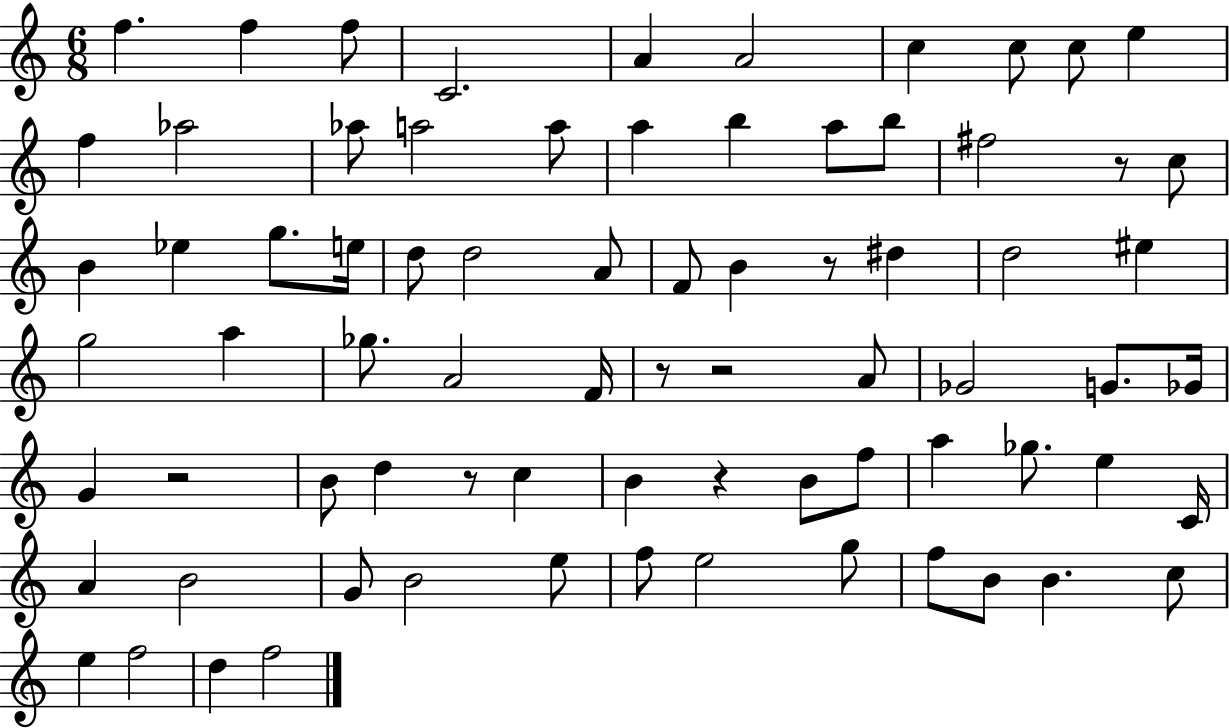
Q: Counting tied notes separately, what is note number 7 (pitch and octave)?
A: C5